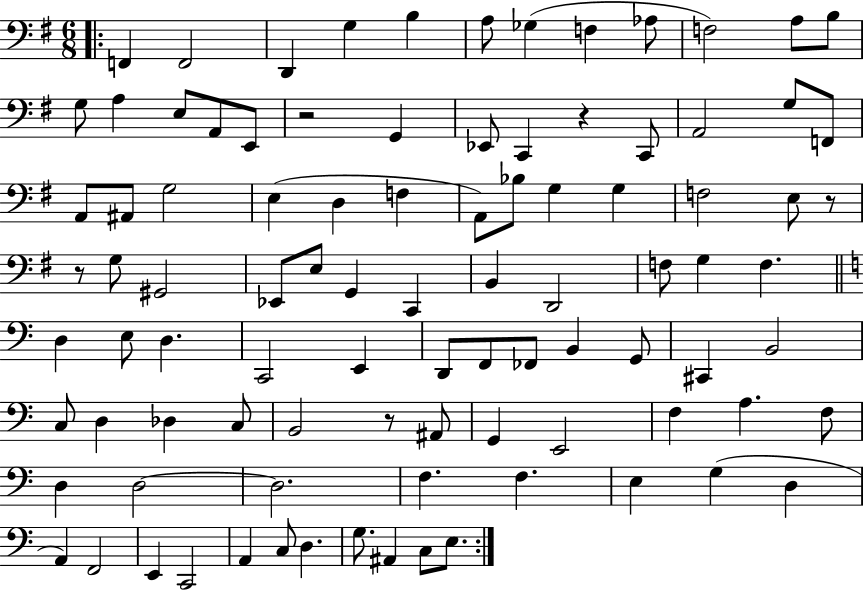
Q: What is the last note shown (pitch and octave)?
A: E3